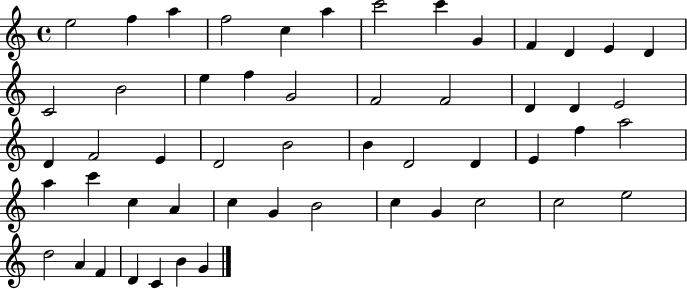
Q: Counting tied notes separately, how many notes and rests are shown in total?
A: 53